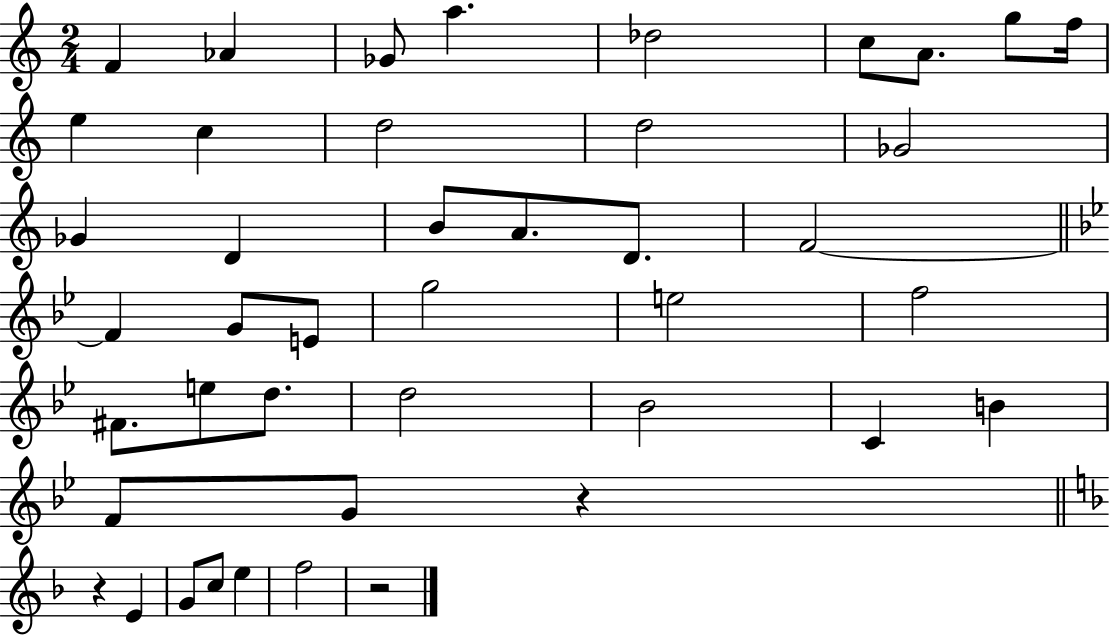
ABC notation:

X:1
T:
M:2/4
L:1/8
K:C
F2 _A2 | _G a3 | _d4 | c A3/2 g f/2 |
e2 c2 | d4 | d4 | _G4 |
_G2 D2 | B A3/2 D3/2 | F4- ||
K:Gm
F2 G =E | g4 | =e4 | f4 |
^F3/2 =e d3/2 | d4 | B4 | C2 =B2 |
F G z2 ||
K:F
z2 E2 | G c e2 | f4 | z4 |]